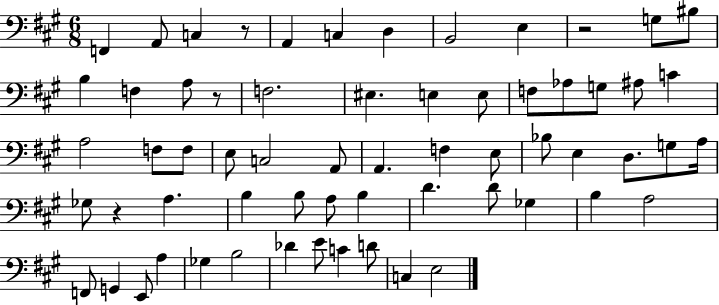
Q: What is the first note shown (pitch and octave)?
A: F2